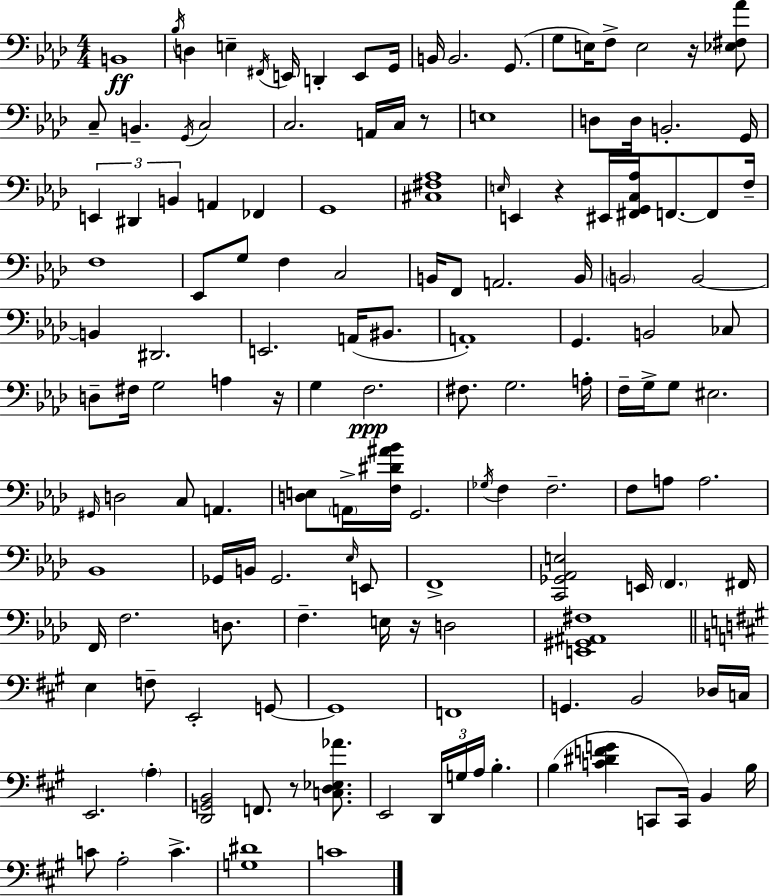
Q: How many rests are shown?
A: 6